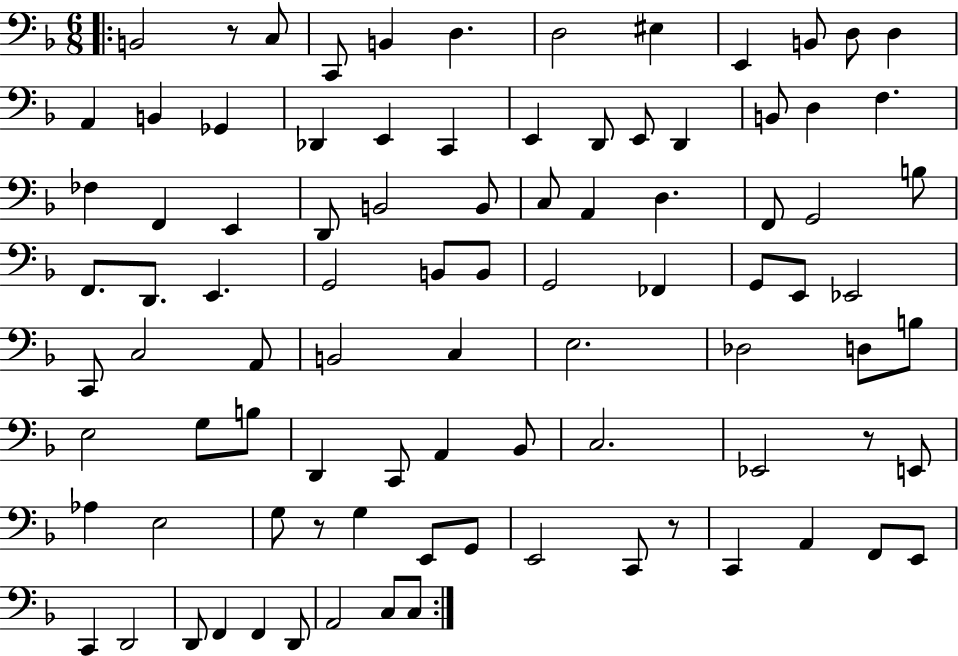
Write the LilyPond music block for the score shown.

{
  \clef bass
  \numericTimeSignature
  \time 6/8
  \key f \major
  \repeat volta 2 { \bar ".|:" b,2 r8 c8 | c,8 b,4 d4. | d2 eis4 | e,4 b,8 d8 d4 | \break a,4 b,4 ges,4 | des,4 e,4 c,4 | e,4 d,8 e,8 d,4 | b,8 d4 f4. | \break fes4 f,4 e,4 | d,8 b,2 b,8 | c8 a,4 d4. | f,8 g,2 b8 | \break f,8. d,8. e,4. | g,2 b,8 b,8 | g,2 fes,4 | g,8 e,8 ees,2 | \break c,8 c2 a,8 | b,2 c4 | e2. | des2 d8 b8 | \break e2 g8 b8 | d,4 c,8 a,4 bes,8 | c2. | ees,2 r8 e,8 | \break aes4 e2 | g8 r8 g4 e,8 g,8 | e,2 c,8 r8 | c,4 a,4 f,8 e,8 | \break c,4 d,2 | d,8 f,4 f,4 d,8 | a,2 c8 c8 | }
}